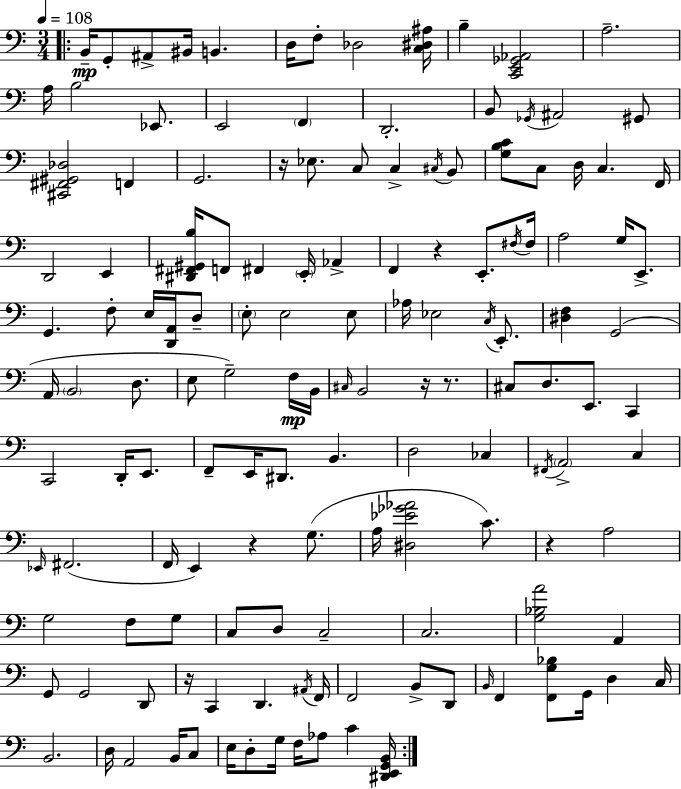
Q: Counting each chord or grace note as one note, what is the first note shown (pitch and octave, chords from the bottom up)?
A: B2